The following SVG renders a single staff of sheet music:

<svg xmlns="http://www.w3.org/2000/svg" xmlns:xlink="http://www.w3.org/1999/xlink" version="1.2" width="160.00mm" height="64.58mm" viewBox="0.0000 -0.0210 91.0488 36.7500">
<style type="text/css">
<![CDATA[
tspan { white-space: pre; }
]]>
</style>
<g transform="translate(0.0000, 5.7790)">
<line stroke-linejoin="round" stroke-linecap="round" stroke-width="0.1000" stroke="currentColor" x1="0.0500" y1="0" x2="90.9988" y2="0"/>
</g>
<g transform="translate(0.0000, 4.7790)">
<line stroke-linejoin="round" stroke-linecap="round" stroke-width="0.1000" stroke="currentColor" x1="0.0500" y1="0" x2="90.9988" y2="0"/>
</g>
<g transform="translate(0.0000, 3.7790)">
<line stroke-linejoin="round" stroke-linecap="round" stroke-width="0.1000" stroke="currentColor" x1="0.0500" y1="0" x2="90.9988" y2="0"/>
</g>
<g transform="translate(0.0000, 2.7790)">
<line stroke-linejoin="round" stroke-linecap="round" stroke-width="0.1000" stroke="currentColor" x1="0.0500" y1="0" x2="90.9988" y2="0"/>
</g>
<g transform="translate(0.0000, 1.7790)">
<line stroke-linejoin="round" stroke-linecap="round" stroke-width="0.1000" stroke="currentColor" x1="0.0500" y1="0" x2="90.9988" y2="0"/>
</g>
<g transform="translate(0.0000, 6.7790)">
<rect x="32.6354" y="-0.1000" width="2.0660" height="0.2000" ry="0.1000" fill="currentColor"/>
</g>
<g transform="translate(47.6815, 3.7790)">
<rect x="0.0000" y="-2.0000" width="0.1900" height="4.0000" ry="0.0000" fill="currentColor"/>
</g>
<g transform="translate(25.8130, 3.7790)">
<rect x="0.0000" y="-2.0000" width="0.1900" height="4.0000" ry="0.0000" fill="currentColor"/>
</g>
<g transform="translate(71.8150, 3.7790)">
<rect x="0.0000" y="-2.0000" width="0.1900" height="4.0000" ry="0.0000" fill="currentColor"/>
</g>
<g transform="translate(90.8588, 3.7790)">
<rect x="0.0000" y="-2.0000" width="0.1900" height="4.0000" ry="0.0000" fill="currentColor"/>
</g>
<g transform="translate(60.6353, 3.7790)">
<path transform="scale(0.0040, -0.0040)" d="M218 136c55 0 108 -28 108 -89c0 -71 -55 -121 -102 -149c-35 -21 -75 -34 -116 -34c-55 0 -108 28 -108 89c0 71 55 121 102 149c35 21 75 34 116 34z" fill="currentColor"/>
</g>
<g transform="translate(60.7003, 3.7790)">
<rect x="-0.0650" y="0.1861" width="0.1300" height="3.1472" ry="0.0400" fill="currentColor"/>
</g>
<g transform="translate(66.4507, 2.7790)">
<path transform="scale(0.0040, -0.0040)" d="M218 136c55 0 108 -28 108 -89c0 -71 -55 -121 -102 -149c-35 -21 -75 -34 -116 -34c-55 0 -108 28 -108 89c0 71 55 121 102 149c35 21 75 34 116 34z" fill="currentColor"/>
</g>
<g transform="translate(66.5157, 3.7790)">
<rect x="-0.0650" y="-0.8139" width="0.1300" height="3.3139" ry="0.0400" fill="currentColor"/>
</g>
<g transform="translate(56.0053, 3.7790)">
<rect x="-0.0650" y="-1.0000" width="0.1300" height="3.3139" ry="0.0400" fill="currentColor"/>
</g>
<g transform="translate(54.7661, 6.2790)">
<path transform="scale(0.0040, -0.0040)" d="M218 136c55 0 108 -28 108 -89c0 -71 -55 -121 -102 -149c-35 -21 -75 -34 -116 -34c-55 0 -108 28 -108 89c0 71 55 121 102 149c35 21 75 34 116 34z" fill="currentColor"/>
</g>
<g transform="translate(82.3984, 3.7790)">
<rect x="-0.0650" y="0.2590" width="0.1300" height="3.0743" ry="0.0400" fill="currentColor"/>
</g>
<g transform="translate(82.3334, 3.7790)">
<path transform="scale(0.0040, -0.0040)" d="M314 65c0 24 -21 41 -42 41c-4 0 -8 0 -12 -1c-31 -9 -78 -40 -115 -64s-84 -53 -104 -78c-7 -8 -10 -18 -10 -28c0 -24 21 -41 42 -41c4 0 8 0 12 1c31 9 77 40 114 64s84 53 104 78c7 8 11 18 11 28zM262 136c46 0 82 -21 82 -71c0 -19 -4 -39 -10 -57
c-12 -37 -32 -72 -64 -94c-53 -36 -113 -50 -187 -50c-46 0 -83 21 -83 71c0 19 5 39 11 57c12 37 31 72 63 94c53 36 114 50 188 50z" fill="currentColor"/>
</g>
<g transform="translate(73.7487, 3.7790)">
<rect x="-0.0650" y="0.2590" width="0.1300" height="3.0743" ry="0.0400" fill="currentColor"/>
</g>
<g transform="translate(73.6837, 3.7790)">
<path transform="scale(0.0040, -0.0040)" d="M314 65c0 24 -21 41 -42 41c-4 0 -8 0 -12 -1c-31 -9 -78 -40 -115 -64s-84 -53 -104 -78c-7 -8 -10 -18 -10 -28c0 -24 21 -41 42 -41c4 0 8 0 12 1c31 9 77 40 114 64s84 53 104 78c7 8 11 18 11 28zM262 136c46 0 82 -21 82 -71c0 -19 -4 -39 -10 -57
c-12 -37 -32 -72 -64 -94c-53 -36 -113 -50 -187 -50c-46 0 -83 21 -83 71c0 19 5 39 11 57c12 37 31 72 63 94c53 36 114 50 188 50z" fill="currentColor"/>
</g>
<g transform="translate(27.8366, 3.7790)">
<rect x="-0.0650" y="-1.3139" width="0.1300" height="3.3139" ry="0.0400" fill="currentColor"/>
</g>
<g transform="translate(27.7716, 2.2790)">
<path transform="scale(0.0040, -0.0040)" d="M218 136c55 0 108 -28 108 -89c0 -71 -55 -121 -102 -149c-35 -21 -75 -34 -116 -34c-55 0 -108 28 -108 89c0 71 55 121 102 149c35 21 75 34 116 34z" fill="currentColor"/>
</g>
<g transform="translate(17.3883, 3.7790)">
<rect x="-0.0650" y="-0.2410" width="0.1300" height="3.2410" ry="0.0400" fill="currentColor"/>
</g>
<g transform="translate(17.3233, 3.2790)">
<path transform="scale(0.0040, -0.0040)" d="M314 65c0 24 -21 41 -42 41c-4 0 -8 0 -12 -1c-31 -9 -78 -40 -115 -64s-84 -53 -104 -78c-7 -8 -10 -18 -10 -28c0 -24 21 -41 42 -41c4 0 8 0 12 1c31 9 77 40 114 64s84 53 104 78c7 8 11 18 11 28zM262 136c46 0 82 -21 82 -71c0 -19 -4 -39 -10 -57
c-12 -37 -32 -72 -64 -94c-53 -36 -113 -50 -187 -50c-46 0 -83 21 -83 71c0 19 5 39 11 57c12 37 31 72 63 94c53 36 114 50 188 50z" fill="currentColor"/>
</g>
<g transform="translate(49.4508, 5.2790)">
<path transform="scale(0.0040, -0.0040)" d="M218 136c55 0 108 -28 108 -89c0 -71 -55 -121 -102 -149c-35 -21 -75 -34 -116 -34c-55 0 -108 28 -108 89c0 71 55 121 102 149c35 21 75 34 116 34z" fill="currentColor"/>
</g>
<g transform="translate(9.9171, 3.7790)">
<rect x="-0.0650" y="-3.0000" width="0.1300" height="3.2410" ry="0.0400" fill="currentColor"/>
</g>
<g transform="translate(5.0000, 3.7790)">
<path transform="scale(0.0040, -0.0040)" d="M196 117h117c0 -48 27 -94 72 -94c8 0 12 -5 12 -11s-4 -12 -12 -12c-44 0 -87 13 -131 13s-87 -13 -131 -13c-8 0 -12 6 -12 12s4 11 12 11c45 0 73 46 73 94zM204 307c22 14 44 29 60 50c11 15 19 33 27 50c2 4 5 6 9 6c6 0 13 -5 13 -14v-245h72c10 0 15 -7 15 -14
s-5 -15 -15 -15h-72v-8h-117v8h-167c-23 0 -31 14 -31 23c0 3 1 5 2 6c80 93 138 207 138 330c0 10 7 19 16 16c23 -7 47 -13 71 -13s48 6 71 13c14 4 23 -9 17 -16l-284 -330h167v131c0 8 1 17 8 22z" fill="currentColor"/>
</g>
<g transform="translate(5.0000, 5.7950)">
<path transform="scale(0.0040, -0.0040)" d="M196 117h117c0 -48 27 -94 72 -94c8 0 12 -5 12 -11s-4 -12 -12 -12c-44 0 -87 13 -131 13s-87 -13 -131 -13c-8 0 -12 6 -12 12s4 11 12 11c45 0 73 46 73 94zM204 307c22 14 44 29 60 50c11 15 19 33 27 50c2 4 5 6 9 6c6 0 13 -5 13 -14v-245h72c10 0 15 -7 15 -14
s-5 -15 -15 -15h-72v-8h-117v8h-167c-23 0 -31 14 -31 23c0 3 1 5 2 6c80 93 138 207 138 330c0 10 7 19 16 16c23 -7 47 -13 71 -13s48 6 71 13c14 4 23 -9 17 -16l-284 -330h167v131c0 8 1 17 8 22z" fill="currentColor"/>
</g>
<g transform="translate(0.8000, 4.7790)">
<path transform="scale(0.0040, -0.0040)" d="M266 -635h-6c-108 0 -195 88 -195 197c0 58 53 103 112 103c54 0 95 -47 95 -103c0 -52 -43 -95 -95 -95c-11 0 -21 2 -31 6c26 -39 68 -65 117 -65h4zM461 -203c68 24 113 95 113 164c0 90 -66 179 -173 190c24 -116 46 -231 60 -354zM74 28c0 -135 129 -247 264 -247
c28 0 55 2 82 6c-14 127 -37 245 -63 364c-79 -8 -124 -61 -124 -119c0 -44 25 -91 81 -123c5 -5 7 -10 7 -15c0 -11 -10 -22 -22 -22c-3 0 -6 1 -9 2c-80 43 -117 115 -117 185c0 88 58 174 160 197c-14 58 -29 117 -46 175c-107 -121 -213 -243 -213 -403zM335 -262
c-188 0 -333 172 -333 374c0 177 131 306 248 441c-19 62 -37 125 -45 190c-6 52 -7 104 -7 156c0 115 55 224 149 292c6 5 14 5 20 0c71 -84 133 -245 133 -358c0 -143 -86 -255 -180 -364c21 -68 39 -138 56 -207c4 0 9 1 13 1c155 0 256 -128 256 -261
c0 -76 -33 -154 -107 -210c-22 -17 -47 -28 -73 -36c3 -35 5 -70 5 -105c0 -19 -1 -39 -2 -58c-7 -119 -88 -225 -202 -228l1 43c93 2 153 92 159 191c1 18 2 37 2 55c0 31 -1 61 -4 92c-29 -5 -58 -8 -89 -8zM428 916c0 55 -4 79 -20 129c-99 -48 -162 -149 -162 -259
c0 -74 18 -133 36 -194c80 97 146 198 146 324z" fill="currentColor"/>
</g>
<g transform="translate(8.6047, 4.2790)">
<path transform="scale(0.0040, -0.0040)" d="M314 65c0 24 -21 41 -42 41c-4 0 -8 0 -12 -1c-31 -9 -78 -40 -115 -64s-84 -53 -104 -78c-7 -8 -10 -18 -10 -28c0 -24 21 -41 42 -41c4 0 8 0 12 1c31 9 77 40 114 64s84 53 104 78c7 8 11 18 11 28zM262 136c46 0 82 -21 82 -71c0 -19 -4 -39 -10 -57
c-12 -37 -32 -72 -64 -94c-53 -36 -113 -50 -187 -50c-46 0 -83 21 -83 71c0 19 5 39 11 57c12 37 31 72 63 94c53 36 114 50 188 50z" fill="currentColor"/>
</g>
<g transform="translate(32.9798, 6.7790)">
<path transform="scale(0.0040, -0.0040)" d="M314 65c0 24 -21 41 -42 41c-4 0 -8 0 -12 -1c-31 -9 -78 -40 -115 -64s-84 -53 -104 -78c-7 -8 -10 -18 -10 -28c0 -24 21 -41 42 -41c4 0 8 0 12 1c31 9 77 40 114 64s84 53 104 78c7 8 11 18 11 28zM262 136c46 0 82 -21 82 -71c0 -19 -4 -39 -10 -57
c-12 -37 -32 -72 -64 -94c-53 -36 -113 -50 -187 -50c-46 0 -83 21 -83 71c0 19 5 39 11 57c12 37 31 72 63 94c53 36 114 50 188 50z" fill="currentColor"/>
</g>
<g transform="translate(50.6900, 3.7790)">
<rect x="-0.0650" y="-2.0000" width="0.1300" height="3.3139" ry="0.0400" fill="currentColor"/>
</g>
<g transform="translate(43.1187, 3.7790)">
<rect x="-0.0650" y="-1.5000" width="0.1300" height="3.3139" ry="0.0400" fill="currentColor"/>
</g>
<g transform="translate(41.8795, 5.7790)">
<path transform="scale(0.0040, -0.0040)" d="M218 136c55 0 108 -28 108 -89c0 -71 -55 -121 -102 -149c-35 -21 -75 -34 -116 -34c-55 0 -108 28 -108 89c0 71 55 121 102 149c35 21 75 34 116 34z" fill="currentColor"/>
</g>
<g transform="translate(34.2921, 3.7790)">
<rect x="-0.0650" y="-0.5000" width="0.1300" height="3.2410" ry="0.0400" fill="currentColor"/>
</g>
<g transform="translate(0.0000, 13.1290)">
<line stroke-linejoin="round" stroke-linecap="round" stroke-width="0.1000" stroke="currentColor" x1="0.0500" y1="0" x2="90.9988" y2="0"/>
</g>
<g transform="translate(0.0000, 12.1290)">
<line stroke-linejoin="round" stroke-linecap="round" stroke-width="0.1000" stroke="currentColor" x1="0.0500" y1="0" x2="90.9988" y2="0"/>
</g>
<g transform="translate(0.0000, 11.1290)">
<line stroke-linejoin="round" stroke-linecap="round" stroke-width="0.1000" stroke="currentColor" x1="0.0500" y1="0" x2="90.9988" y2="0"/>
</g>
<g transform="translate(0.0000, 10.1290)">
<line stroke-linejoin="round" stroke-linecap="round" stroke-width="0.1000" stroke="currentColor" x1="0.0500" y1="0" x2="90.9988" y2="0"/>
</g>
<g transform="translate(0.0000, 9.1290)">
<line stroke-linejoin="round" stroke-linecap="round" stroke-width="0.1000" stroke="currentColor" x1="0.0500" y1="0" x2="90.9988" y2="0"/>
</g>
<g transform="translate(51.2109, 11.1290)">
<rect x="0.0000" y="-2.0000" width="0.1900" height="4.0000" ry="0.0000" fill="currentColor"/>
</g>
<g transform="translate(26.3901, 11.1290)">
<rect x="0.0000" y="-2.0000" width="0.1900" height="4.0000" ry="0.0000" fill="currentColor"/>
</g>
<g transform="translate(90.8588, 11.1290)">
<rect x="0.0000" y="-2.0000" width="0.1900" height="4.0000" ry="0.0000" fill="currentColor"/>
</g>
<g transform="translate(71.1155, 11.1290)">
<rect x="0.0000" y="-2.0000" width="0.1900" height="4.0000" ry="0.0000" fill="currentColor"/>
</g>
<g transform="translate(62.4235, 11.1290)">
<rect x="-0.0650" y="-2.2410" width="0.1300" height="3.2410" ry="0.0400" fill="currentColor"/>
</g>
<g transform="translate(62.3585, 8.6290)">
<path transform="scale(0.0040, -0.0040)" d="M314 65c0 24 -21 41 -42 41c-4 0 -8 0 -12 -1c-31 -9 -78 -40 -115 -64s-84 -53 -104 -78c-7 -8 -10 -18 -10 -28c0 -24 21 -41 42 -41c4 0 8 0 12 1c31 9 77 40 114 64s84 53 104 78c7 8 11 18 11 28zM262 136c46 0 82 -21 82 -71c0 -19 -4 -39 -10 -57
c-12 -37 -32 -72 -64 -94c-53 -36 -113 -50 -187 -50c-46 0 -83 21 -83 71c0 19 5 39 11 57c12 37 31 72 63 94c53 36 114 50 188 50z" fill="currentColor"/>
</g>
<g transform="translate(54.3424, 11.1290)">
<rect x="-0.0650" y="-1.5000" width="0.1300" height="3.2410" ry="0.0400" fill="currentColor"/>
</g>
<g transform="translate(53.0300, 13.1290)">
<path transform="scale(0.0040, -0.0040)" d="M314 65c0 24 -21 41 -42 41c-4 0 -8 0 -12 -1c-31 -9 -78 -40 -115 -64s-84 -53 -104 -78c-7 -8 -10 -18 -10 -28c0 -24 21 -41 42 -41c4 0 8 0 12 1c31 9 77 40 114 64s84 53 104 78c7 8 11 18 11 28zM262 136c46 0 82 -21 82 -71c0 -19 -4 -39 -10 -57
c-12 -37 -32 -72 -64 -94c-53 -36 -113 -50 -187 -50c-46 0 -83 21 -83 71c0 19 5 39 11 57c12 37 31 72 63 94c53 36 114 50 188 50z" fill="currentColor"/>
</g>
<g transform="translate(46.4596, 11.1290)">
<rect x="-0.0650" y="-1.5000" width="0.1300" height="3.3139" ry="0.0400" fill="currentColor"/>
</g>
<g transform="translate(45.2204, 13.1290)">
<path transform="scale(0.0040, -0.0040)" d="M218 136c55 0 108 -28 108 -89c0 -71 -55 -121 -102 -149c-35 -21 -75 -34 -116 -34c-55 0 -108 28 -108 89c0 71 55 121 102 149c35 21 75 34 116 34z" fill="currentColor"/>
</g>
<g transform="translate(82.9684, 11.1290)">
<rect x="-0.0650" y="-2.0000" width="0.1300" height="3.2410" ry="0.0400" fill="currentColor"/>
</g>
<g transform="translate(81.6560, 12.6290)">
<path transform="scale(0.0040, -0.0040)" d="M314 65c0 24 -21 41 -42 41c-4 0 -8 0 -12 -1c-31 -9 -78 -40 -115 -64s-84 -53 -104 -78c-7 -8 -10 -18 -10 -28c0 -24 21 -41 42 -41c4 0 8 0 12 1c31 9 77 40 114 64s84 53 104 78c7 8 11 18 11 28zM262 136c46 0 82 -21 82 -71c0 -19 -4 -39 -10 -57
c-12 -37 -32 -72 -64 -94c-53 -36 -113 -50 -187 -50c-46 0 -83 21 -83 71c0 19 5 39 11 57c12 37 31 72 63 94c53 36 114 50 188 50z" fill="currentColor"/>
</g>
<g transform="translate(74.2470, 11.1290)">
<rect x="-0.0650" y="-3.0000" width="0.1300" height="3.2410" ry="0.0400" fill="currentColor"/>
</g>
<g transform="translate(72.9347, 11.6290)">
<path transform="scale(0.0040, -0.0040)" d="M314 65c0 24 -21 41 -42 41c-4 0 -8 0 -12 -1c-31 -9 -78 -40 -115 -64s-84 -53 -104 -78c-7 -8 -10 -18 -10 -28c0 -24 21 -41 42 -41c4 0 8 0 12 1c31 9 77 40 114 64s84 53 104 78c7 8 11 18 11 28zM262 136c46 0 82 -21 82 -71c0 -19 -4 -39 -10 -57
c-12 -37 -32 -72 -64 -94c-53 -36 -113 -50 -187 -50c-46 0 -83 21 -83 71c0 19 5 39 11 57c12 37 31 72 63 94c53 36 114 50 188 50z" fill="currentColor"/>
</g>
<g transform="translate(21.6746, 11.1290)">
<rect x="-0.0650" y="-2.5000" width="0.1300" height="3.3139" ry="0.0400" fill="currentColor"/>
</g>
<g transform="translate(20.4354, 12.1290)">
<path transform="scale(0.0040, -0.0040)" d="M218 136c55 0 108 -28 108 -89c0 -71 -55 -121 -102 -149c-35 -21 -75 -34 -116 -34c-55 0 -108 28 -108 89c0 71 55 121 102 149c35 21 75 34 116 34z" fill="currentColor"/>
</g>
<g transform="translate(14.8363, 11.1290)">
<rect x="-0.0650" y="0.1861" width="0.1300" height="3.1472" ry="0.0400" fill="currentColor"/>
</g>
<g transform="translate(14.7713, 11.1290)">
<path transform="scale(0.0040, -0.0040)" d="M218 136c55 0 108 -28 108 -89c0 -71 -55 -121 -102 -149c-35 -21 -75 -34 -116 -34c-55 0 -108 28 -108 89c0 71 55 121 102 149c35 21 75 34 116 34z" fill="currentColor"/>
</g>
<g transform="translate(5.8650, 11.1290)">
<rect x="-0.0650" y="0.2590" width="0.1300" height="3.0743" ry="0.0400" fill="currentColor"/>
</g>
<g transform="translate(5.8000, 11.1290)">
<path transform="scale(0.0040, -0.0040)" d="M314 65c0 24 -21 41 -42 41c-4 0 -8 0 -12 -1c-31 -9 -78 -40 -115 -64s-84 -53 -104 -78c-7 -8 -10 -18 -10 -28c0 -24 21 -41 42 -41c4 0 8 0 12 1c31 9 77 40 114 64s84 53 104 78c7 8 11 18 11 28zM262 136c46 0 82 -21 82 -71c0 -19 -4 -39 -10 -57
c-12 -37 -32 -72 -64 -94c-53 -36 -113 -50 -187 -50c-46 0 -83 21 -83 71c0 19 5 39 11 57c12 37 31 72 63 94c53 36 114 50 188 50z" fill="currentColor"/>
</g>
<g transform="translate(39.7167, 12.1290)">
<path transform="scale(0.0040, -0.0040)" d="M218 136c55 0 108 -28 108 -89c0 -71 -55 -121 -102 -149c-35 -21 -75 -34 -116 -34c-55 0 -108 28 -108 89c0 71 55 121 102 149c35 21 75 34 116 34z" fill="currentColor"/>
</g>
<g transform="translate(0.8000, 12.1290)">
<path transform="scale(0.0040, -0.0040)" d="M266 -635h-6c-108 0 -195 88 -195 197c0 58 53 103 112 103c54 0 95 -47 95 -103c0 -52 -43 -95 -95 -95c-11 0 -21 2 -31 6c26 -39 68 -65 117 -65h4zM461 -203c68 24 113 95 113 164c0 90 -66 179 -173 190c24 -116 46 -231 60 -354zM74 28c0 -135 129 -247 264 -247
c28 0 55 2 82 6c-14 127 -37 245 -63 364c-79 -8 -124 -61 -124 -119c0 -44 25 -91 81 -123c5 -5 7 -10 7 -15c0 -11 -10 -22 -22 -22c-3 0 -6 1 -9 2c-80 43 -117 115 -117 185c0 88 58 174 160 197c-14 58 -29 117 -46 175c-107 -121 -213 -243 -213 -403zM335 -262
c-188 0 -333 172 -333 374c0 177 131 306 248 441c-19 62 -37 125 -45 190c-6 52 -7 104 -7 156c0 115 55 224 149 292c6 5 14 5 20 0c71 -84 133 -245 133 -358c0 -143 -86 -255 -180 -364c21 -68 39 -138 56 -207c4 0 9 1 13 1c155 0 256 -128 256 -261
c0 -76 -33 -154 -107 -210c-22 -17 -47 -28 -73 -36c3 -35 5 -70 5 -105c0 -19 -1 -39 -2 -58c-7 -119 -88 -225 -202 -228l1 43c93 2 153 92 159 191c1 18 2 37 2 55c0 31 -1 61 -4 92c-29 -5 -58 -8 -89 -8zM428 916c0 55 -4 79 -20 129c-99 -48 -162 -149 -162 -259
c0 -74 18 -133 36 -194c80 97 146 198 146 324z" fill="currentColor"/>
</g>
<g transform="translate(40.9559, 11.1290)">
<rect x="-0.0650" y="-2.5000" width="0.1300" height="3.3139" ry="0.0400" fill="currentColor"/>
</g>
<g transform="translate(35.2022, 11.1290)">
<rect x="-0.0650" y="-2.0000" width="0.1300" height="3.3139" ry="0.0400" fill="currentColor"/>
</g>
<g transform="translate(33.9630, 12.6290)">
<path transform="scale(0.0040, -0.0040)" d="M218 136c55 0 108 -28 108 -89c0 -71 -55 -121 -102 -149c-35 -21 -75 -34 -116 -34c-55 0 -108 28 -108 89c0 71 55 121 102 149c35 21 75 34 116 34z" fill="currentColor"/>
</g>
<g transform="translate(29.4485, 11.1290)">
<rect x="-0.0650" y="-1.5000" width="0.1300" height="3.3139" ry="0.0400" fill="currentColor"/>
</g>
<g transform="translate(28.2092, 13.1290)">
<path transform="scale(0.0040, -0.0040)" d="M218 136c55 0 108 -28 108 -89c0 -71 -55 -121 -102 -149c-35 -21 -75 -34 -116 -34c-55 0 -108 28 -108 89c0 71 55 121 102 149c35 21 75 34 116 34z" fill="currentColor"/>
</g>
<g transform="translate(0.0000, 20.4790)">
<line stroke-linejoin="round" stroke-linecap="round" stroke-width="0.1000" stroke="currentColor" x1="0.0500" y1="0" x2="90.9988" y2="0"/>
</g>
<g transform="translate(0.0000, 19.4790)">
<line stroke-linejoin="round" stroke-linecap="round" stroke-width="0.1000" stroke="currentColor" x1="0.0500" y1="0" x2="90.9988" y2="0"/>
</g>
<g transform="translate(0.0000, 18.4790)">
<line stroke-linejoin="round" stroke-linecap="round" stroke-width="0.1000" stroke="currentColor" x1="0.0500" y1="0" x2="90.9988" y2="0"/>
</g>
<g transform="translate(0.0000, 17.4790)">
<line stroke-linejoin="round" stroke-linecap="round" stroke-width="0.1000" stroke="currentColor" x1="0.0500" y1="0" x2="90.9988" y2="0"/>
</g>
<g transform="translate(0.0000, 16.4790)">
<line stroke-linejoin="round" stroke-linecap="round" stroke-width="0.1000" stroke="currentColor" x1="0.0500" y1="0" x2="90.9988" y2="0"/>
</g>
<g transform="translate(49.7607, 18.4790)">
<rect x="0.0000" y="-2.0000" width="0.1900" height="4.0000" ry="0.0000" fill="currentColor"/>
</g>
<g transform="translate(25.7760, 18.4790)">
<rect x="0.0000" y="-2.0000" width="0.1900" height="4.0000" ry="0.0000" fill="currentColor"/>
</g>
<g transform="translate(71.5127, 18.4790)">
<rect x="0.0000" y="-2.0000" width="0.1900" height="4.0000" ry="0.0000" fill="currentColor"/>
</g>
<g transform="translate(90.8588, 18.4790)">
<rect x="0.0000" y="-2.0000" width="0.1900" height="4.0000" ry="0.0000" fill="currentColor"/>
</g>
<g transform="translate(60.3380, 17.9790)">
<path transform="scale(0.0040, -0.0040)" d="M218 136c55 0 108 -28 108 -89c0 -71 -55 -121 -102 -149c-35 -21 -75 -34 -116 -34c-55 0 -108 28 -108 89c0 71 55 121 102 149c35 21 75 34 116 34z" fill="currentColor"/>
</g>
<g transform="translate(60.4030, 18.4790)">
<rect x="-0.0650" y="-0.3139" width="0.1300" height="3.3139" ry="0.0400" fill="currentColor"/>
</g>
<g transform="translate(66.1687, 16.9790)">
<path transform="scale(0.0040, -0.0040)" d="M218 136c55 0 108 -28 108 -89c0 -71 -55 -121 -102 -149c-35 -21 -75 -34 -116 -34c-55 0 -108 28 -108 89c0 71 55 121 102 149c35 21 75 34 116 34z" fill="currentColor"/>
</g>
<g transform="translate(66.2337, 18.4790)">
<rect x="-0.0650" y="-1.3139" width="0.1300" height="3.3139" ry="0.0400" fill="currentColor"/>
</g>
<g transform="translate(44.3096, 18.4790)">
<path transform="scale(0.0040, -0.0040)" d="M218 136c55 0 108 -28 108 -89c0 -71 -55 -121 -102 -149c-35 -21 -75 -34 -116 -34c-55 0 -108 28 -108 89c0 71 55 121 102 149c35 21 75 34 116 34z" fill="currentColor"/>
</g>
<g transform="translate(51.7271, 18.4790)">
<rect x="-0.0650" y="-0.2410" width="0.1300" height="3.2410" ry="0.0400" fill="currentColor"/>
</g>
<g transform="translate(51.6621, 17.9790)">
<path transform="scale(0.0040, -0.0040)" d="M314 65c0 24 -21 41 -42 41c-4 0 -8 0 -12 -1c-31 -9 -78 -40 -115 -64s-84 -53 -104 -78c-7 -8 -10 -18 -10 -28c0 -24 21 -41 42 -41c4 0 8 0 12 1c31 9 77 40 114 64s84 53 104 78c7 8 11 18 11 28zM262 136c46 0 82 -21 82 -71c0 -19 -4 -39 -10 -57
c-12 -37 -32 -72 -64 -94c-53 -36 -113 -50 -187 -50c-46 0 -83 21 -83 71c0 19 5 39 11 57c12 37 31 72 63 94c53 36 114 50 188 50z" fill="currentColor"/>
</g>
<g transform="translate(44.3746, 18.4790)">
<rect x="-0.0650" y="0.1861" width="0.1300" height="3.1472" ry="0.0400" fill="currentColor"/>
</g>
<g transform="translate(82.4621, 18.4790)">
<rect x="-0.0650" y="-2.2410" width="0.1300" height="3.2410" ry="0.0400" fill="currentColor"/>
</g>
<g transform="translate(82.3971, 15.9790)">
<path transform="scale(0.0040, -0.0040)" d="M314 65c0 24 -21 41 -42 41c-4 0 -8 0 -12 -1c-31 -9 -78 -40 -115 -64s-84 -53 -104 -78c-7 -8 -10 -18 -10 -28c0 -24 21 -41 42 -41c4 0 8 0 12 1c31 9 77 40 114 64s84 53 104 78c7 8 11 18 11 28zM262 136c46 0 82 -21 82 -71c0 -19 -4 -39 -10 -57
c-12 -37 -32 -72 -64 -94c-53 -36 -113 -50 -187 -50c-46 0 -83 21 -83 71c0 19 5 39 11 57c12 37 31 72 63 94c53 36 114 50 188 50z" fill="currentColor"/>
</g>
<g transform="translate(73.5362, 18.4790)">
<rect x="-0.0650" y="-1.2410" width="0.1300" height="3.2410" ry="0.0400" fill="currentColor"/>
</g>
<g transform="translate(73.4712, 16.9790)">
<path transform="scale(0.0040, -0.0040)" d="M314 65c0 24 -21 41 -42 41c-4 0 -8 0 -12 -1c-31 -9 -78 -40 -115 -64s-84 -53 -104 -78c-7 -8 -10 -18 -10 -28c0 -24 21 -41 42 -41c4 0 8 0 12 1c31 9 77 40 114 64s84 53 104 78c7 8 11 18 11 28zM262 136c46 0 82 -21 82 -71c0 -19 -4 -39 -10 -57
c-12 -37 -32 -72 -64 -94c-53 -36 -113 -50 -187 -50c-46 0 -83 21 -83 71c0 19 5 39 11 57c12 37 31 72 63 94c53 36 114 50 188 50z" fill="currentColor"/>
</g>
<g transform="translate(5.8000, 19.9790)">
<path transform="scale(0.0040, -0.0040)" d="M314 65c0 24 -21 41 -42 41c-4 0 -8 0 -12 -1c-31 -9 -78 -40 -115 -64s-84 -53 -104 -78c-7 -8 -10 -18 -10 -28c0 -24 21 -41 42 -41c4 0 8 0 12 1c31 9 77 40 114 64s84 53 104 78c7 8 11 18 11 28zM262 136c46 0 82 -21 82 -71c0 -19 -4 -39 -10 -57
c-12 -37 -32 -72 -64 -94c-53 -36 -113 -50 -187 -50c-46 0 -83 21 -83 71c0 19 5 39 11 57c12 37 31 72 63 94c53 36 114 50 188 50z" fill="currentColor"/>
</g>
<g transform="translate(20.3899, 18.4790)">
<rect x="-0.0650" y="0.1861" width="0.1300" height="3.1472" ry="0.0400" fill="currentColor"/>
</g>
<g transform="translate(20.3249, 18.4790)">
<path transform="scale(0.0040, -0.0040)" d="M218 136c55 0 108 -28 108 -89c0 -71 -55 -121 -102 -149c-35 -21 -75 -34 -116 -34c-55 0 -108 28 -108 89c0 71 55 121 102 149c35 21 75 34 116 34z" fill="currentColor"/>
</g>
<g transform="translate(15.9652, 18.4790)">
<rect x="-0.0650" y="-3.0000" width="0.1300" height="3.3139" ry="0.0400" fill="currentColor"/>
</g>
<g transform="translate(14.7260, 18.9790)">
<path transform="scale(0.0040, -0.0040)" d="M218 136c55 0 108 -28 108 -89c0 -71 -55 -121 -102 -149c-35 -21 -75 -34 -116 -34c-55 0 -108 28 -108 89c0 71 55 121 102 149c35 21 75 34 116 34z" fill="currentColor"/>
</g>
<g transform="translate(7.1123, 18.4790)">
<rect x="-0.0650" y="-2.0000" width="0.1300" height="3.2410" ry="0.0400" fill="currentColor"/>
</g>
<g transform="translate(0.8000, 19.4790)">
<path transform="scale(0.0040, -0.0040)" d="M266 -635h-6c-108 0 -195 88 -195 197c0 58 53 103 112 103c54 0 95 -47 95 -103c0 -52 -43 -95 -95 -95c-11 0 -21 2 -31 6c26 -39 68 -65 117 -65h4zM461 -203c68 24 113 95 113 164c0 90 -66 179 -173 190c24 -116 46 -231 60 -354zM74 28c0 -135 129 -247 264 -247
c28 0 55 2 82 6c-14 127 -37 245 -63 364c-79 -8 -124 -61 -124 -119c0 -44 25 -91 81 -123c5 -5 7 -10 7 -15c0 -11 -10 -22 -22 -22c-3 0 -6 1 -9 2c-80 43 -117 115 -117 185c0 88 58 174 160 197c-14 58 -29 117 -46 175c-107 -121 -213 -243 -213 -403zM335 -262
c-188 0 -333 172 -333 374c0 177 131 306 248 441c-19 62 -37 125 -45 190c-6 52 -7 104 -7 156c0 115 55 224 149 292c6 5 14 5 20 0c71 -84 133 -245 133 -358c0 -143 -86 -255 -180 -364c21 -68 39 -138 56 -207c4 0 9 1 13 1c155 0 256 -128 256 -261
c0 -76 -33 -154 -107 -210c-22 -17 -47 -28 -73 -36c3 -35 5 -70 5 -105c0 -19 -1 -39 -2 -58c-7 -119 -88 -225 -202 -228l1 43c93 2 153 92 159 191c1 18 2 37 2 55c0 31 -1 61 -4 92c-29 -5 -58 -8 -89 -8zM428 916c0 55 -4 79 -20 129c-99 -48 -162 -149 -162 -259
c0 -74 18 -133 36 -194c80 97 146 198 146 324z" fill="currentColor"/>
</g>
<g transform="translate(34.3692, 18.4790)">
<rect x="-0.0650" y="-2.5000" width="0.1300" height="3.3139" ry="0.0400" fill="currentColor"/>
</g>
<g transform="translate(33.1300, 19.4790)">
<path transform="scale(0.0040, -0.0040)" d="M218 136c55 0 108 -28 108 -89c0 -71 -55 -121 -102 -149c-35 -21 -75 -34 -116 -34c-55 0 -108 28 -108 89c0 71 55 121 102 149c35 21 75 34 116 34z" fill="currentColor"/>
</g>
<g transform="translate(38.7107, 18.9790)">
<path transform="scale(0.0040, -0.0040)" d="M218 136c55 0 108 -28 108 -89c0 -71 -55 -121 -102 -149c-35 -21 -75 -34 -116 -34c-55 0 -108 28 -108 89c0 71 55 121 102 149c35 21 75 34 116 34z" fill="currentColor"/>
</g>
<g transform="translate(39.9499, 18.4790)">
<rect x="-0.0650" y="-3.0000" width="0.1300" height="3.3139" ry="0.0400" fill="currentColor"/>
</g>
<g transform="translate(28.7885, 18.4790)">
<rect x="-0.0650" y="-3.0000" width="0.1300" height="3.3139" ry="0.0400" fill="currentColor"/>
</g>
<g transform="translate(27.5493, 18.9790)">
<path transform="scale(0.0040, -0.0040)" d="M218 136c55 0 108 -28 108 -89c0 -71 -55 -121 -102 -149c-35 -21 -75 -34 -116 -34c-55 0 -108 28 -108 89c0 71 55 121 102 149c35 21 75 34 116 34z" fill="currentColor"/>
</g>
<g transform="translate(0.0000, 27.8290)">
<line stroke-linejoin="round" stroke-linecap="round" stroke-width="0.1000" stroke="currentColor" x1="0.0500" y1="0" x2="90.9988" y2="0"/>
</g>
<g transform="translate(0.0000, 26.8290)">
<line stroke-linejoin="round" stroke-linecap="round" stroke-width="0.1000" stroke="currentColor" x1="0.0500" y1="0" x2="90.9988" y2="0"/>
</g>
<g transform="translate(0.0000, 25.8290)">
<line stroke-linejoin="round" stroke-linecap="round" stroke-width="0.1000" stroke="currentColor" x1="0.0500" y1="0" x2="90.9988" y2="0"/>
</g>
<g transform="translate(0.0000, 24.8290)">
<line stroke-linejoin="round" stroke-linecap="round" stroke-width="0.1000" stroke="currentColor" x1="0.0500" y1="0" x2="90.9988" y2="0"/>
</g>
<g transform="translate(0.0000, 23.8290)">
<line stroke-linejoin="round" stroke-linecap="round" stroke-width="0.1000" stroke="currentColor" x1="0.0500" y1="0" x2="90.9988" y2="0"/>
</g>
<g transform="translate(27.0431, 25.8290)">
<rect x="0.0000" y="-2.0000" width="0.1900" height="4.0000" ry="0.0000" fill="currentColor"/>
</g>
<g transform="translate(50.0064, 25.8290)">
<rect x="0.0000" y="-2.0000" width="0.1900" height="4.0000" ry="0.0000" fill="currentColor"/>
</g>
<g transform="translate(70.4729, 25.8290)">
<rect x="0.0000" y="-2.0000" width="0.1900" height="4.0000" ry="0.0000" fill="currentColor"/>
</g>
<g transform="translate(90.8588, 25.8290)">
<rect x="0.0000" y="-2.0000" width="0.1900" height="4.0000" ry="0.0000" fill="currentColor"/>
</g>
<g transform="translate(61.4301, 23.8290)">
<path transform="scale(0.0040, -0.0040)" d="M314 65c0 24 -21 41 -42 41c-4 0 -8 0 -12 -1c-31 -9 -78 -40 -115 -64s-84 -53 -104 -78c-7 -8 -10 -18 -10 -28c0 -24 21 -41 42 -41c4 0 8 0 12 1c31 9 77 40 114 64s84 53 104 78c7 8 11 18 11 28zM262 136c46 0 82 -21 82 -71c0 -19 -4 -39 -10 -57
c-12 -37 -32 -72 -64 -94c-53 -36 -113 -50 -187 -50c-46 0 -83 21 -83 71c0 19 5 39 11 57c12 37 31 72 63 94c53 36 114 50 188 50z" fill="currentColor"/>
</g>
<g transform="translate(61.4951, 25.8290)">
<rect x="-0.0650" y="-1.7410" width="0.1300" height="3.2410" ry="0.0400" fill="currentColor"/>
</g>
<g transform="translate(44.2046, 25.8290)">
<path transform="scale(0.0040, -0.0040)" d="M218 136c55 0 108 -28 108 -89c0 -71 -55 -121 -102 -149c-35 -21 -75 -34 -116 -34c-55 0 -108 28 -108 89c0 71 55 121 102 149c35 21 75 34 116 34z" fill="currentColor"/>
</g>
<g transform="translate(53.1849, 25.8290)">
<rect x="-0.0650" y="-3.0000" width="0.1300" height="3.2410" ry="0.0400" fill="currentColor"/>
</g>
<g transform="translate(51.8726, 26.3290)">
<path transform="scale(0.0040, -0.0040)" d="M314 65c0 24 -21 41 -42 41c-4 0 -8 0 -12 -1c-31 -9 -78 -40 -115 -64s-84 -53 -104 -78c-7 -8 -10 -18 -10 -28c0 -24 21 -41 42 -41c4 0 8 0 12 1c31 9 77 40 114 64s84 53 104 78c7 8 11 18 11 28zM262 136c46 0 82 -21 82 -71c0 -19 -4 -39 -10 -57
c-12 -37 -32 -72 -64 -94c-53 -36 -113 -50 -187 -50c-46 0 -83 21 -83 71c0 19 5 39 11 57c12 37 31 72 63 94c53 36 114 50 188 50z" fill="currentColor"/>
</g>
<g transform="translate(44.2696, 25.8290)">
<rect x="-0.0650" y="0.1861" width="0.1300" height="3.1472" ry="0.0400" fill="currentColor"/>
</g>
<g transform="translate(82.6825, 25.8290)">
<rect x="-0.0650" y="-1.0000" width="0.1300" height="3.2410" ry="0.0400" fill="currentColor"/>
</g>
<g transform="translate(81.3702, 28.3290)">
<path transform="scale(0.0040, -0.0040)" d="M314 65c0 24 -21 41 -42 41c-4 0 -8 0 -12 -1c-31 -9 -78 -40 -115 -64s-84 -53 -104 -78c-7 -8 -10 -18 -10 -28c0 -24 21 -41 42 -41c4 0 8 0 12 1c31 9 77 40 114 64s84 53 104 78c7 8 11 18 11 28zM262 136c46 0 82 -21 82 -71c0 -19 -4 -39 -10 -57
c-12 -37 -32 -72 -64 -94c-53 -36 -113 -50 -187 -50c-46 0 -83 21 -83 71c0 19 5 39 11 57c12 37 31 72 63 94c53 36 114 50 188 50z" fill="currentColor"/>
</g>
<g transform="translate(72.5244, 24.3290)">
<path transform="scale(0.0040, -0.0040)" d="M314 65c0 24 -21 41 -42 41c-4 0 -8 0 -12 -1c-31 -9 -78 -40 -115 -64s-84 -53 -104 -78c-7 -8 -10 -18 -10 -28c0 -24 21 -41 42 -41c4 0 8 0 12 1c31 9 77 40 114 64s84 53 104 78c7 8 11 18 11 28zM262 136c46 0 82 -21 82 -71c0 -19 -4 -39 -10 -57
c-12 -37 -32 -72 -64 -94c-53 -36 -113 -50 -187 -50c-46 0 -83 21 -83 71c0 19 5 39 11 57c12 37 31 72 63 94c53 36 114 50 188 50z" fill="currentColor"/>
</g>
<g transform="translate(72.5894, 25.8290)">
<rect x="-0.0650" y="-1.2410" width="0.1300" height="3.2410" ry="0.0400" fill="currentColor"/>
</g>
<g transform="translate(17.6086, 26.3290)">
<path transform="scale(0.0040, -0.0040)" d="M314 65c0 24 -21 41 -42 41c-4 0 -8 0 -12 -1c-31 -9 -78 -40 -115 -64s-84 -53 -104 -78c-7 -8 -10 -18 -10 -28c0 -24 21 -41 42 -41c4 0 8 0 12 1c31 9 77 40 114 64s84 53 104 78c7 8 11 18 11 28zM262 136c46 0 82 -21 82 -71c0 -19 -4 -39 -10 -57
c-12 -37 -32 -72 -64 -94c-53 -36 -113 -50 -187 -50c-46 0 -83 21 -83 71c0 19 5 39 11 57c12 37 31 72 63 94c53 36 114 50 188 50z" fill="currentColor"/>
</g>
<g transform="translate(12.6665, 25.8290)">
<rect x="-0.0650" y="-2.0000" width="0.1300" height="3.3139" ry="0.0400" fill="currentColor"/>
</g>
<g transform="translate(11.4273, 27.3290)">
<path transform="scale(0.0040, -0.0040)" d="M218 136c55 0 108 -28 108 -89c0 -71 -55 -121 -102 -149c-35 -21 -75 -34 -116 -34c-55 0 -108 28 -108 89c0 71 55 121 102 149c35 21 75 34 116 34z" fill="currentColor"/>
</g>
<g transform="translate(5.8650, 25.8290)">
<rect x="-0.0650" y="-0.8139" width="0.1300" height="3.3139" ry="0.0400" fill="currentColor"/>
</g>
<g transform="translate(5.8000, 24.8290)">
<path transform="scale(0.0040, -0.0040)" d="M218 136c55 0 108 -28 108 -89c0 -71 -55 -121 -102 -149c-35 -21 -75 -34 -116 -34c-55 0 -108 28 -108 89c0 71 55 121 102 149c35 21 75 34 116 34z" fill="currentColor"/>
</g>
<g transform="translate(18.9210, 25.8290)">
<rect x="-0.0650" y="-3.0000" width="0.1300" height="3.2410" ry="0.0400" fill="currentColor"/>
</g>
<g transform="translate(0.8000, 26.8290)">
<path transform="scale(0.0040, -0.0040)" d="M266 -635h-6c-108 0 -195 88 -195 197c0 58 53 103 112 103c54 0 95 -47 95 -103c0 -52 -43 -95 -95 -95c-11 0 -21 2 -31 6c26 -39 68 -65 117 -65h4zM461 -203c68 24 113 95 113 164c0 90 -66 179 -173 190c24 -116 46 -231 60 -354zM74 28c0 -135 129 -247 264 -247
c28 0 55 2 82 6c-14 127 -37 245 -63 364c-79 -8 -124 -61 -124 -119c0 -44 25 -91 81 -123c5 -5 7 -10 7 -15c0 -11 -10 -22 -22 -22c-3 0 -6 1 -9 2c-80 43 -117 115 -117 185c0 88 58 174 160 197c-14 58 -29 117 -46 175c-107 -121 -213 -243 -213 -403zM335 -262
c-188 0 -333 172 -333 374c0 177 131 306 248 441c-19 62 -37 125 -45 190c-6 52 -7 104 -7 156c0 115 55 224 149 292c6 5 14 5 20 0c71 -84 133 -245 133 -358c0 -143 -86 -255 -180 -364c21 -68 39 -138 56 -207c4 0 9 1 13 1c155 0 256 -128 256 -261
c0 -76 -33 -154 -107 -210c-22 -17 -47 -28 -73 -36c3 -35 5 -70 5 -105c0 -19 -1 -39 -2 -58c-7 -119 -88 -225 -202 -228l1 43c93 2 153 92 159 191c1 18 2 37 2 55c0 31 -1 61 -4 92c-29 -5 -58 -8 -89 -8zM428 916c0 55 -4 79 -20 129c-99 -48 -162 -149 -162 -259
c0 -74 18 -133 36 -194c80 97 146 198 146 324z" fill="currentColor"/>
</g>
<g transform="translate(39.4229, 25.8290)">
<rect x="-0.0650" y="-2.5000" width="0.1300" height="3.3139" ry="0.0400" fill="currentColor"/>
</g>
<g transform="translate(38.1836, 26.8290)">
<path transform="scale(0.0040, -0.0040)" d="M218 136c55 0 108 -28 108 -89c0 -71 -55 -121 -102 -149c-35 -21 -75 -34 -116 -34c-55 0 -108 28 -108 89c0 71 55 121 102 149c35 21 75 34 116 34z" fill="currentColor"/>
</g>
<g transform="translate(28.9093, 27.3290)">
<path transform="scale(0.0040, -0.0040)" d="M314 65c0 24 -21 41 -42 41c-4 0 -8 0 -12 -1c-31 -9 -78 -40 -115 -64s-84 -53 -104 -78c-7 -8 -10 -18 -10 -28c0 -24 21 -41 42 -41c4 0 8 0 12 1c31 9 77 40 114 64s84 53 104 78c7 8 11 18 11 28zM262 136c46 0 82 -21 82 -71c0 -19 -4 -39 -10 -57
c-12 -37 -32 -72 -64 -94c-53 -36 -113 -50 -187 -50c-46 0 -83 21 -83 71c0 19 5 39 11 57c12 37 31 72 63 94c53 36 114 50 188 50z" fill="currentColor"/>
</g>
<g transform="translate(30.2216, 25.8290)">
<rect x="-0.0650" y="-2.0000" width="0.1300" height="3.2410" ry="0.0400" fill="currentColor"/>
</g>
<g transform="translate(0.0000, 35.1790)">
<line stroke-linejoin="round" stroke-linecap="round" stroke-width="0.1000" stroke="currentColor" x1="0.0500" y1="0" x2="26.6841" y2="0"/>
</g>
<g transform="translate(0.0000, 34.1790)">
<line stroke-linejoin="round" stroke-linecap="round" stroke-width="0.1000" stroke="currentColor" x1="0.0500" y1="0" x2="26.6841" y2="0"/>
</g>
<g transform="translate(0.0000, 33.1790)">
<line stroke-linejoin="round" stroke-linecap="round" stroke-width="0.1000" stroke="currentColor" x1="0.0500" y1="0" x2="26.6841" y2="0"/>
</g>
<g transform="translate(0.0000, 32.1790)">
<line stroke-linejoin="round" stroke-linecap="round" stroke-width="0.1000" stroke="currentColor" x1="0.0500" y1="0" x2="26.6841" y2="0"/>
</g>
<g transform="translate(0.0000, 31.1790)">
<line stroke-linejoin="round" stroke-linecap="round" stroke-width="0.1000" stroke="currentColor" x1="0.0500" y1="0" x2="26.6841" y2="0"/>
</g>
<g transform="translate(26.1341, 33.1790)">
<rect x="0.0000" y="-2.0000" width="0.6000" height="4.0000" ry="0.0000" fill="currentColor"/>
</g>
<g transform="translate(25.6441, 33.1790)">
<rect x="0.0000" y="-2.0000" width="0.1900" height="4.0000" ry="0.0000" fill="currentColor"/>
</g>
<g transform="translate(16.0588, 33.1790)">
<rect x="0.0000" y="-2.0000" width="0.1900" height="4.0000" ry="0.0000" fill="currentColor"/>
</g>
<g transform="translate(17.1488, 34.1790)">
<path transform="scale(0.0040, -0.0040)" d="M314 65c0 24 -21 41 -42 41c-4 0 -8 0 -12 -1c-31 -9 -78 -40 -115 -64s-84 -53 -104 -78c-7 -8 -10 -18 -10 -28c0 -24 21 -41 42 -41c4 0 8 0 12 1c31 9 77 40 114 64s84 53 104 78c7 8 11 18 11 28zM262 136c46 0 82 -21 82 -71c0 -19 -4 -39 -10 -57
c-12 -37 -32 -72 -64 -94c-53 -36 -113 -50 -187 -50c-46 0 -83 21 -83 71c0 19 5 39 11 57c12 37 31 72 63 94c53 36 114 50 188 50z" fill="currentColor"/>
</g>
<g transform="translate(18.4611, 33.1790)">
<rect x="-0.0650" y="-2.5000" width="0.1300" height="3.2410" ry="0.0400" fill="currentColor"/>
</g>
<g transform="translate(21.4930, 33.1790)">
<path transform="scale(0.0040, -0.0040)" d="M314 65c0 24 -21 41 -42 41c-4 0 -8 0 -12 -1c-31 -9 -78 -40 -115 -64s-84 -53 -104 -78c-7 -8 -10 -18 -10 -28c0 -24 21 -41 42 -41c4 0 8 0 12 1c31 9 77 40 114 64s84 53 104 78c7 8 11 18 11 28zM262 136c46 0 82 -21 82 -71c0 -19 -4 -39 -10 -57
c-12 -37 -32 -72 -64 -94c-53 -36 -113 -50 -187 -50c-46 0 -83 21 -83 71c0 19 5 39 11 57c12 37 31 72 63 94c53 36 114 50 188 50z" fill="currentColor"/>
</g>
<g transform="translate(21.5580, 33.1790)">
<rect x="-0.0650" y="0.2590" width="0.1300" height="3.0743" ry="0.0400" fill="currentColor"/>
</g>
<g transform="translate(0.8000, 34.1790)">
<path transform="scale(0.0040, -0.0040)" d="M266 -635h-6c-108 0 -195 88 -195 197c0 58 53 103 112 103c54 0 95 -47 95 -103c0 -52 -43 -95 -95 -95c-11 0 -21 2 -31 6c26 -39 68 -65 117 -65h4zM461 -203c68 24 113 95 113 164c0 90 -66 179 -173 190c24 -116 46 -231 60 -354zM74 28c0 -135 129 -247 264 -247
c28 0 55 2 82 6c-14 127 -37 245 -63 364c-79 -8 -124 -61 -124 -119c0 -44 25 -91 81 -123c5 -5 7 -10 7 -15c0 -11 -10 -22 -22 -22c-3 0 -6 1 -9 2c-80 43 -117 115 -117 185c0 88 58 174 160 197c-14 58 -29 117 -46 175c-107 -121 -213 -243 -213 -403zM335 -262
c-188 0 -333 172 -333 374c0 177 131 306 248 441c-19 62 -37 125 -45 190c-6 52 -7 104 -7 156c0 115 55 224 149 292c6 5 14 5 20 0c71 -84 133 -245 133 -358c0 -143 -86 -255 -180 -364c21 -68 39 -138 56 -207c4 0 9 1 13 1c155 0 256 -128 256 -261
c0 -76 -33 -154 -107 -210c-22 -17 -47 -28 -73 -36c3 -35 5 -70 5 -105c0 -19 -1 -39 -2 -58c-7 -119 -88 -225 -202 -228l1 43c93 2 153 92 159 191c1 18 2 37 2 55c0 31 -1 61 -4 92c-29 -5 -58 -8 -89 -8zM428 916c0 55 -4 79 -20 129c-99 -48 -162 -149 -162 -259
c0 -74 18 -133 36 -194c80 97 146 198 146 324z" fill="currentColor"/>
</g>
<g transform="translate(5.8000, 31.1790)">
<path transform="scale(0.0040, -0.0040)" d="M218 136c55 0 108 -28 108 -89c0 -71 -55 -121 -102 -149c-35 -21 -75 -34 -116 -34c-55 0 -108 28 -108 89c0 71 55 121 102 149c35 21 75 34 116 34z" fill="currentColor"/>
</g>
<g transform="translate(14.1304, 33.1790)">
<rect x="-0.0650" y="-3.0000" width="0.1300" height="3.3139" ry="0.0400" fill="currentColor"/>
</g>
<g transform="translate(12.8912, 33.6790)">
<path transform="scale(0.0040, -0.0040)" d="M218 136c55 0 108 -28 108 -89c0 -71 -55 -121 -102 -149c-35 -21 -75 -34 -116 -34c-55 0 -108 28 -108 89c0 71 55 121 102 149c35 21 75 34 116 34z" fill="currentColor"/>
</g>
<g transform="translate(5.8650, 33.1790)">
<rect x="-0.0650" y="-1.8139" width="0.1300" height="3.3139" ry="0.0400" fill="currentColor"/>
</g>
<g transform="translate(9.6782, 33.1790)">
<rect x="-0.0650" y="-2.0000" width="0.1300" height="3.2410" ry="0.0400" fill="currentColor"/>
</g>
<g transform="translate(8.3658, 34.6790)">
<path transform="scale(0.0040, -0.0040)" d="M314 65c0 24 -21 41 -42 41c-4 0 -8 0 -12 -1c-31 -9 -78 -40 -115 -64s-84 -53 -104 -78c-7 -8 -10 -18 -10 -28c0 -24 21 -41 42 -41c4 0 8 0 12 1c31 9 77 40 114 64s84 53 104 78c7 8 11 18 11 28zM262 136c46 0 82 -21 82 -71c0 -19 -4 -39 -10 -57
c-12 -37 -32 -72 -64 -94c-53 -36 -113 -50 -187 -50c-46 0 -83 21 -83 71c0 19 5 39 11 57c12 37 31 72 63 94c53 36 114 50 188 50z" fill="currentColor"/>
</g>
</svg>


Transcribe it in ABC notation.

X:1
T:
M:4/4
L:1/8
K:C
A4 c4 | e2 C4 E2 | F2 D2 B2 d2 | B4 B4 |
B4 B2 G2 | E2 F2 G2 E2 | E4 g4 | A4 F4 |
F4 A2 B2 | A2 G2 A2 B2 | c4 c2 e2 | e4 g4 |
d2 F2 A4 | F4 G2 B2 | A4 f4 | e4 D4 |
f2 F4 A2 | G4 B4 |]